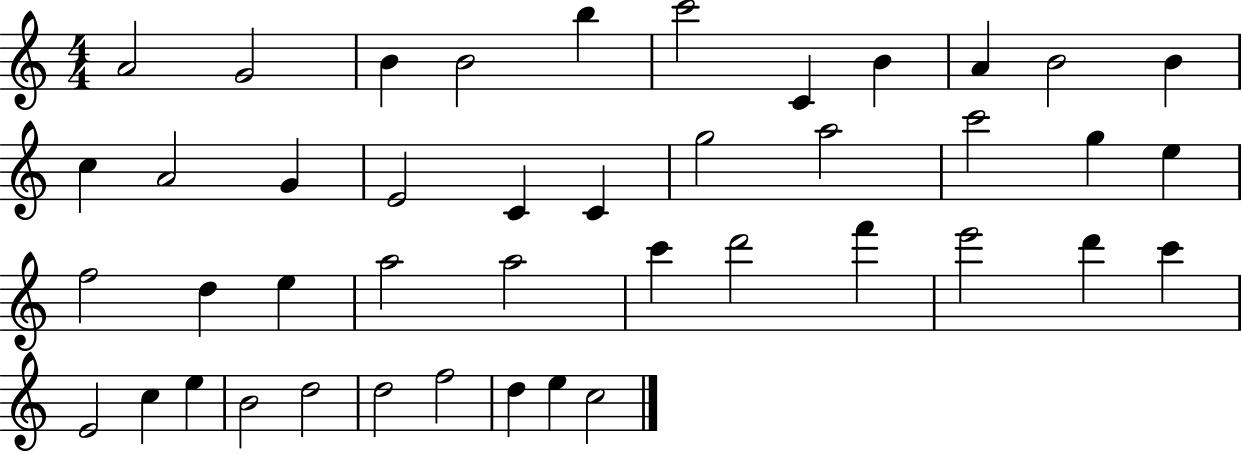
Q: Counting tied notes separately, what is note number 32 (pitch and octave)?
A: D6